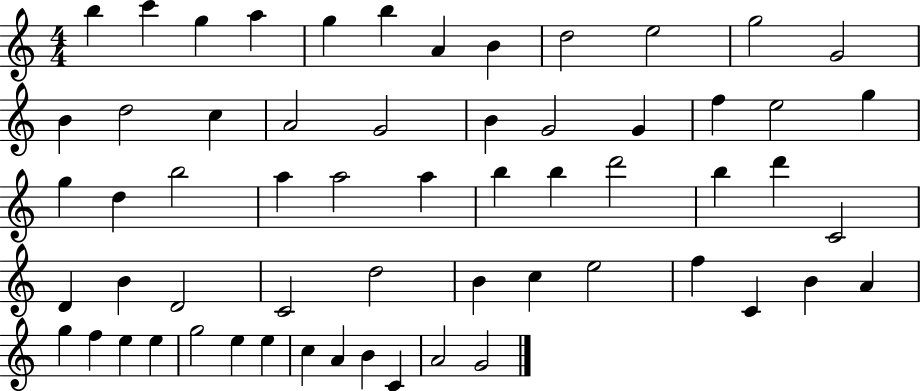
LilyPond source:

{
  \clef treble
  \numericTimeSignature
  \time 4/4
  \key c \major
  b''4 c'''4 g''4 a''4 | g''4 b''4 a'4 b'4 | d''2 e''2 | g''2 g'2 | \break b'4 d''2 c''4 | a'2 g'2 | b'4 g'2 g'4 | f''4 e''2 g''4 | \break g''4 d''4 b''2 | a''4 a''2 a''4 | b''4 b''4 d'''2 | b''4 d'''4 c'2 | \break d'4 b'4 d'2 | c'2 d''2 | b'4 c''4 e''2 | f''4 c'4 b'4 a'4 | \break g''4 f''4 e''4 e''4 | g''2 e''4 e''4 | c''4 a'4 b'4 c'4 | a'2 g'2 | \break \bar "|."
}